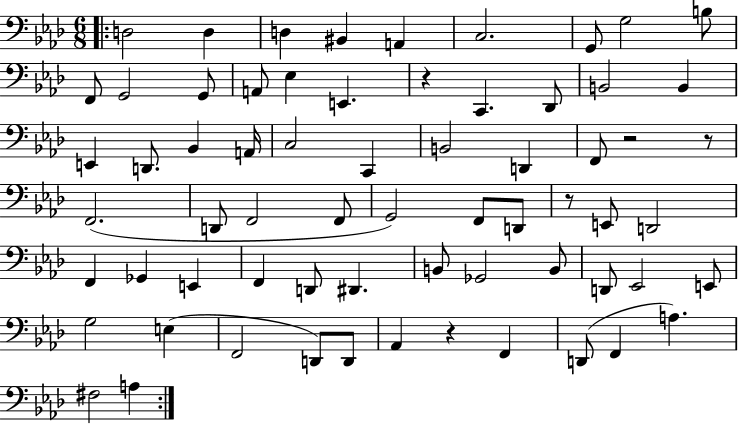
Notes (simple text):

D3/h D3/q D3/q B#2/q A2/q C3/h. G2/e G3/h B3/e F2/e G2/h G2/e A2/e Eb3/q E2/q. R/q C2/q. Db2/e B2/h B2/q E2/q D2/e. Bb2/q A2/s C3/h C2/q B2/h D2/q F2/e R/h R/e F2/h. D2/e F2/h F2/e G2/h F2/e D2/e R/e E2/e D2/h F2/q Gb2/q E2/q F2/q D2/e D#2/q. B2/e Gb2/h B2/e D2/e Eb2/h E2/e G3/h E3/q F2/h D2/e D2/e Ab2/q R/q F2/q D2/e F2/q A3/q. F#3/h A3/q